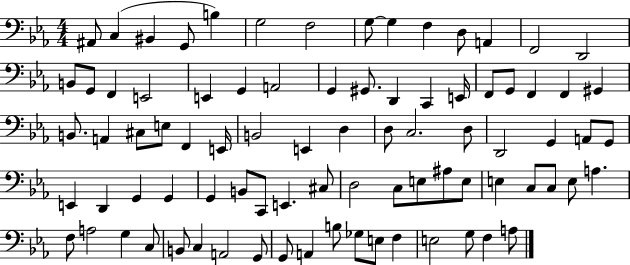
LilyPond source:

{
  \clef bass
  \numericTimeSignature
  \time 4/4
  \key ees \major
  ais,8 c4( bis,4 g,8 b4) | g2 f2 | g8~ g4 f4 d8 a,4 | f,2 d,2 | \break b,8 g,8 f,4 e,2 | e,4 g,4 a,2 | g,4 gis,8. d,4 c,4 e,16 | f,8 g,8 f,4 f,4 gis,4 | \break b,8. a,4 cis8 e8 f,4 e,16 | b,2 e,4 d4 | d8 c2. d8 | d,2 g,4 a,8 g,8 | \break e,4 d,4 g,4 g,4 | g,4 b,8 c,8 e,4. cis8 | d2 c8 e8 ais8 e8 | e4 c8 c8 e8 a4. | \break f8 a2 g4 c8 | b,8 c4 a,2 g,8 | g,8 a,4 b8 ges8 e8 f4 | e2 g8 f4 a8 | \break \bar "|."
}